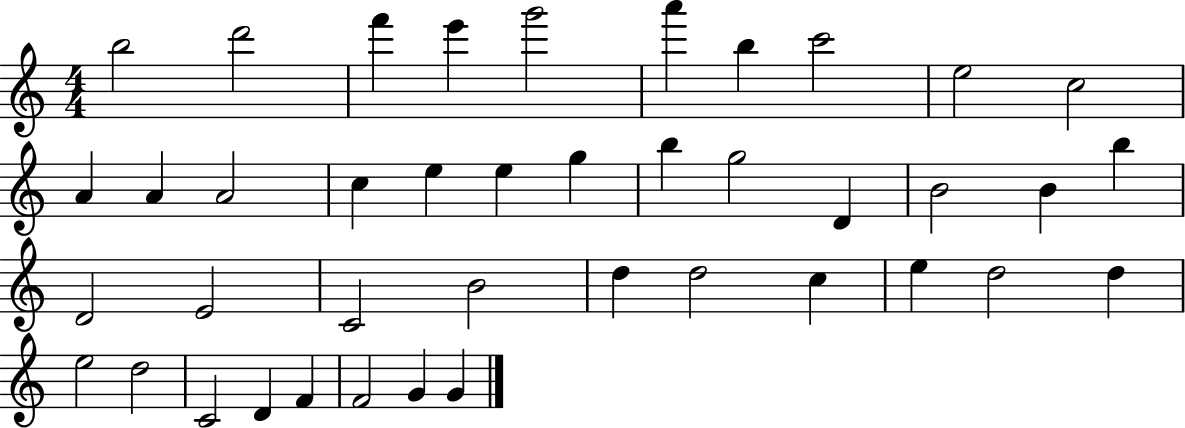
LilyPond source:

{
  \clef treble
  \numericTimeSignature
  \time 4/4
  \key c \major
  b''2 d'''2 | f'''4 e'''4 g'''2 | a'''4 b''4 c'''2 | e''2 c''2 | \break a'4 a'4 a'2 | c''4 e''4 e''4 g''4 | b''4 g''2 d'4 | b'2 b'4 b''4 | \break d'2 e'2 | c'2 b'2 | d''4 d''2 c''4 | e''4 d''2 d''4 | \break e''2 d''2 | c'2 d'4 f'4 | f'2 g'4 g'4 | \bar "|."
}